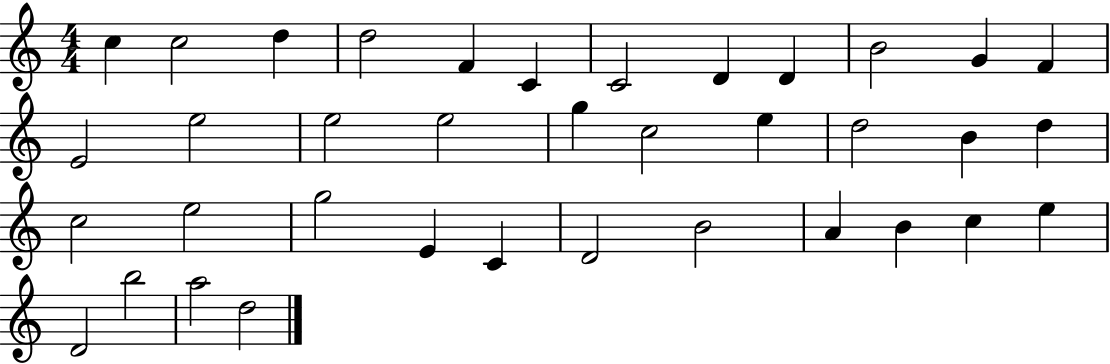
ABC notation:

X:1
T:
M:4/4
L:1/8
K:C
c2 c4 d2 | d4 F2 C2 | C4 D2 D2 | B4 G2 F2 |
E4 e4 | e4 e4 | g2 c4 e2 | d4 B2 d2 |
c4 e4 | g4 E2 C2 | D4 B4 | A2 B2 c2 e2 |
D4 b4 | a4 d4 |]